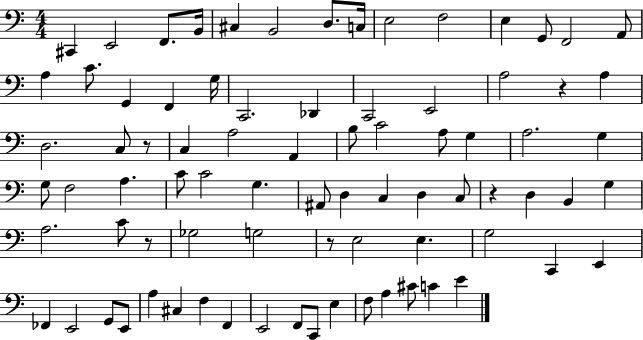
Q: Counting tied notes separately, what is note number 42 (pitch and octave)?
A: G3